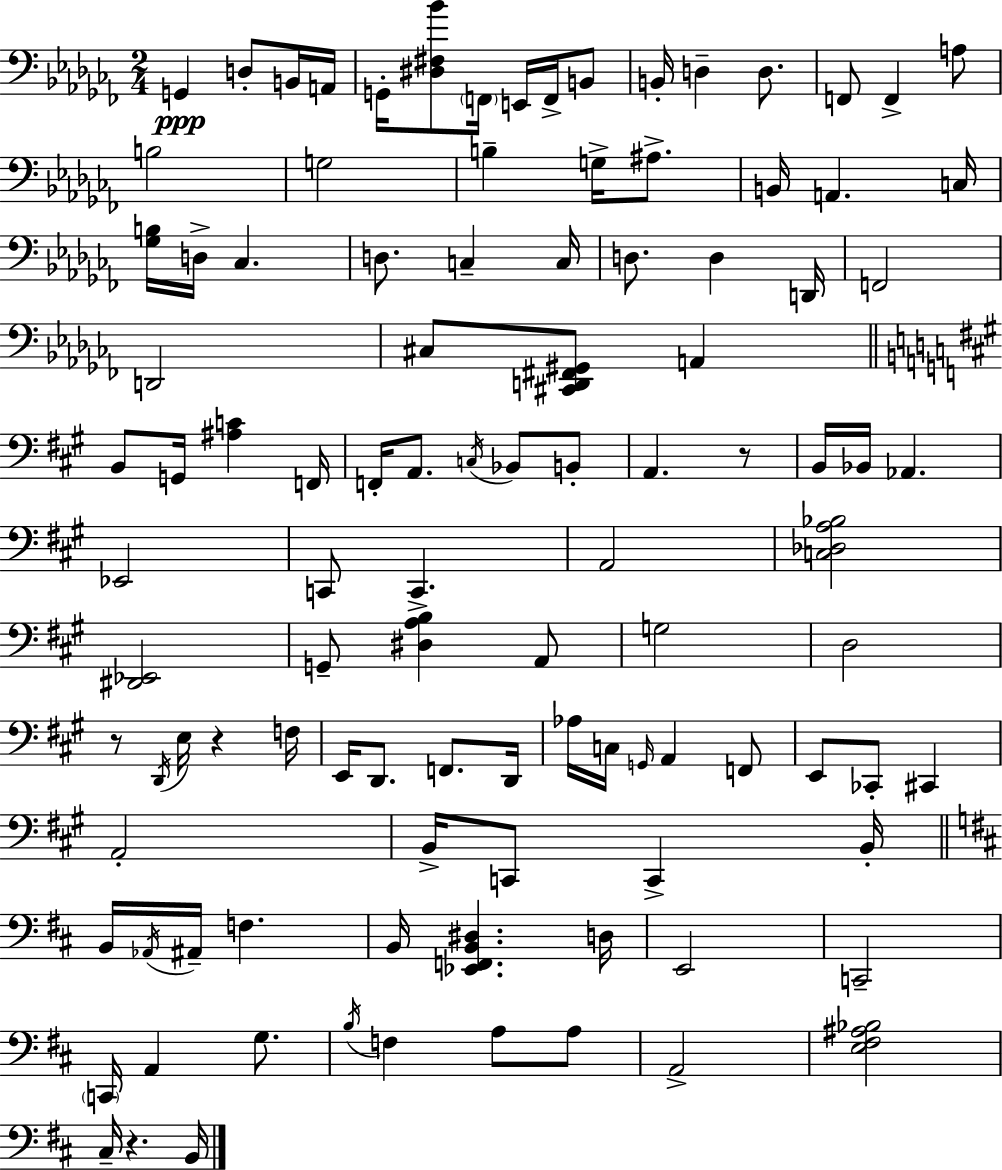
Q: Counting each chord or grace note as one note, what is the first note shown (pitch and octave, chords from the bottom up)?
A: G2